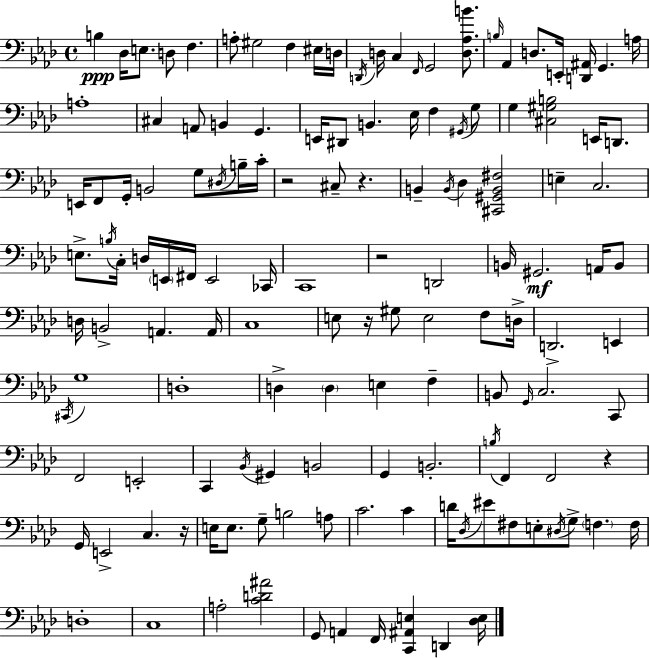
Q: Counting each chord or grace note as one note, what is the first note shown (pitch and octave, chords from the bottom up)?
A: B3